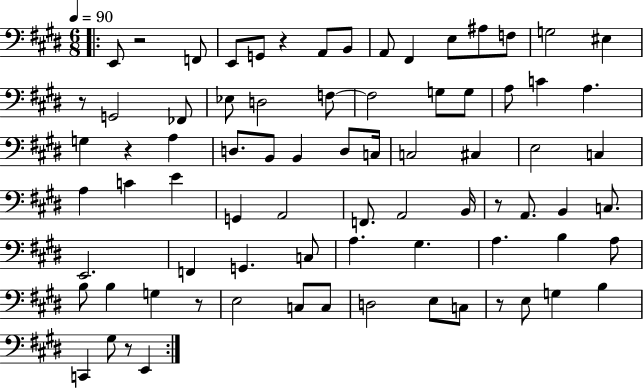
E2/e R/h F2/e E2/e G2/e R/q A2/e B2/e A2/e F#2/q E3/e A#3/e F3/e G3/h E#3/q R/e G2/h Fb2/e Eb3/e D3/h F3/e F3/h G3/e G3/e A3/e C4/q A3/q. G3/q R/q A3/q D3/e. B2/e B2/q D3/e C3/s C3/h C#3/q E3/h C3/q A3/q C4/q E4/q G2/q A2/h F2/e. A2/h B2/s R/e A2/e. B2/q C3/e. E2/h. F2/q G2/q. C3/e A3/q. G#3/q. A3/q. B3/q A3/e B3/e B3/q G3/q R/e E3/h C3/e C3/e D3/h E3/e C3/e R/e E3/e G3/q B3/q C2/q G#3/e R/e E2/q